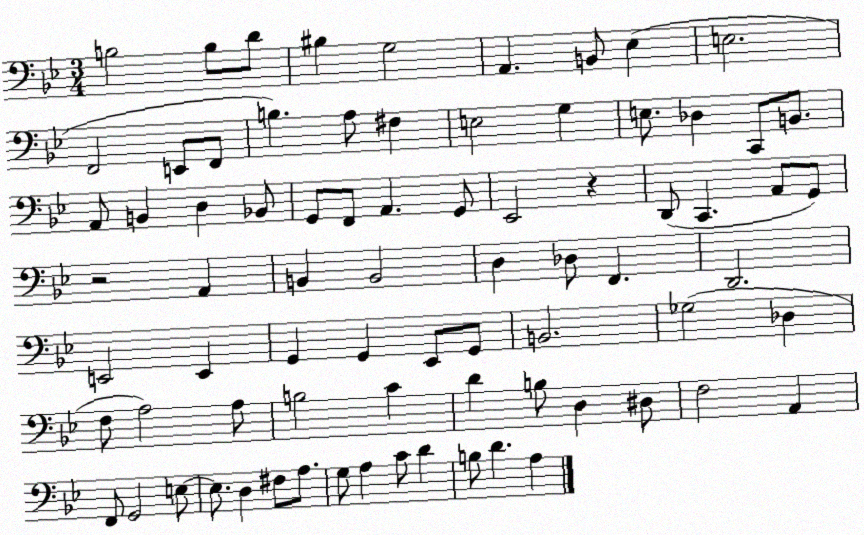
X:1
T:
M:3/4
L:1/8
K:Bb clef=bass
=B,4 =B, D | ^B,2 G,4 | A,,3 =B,, (E,2 | =E,6 |
F,,4 =E,, F,, | =B,3) A, ^F,2 | =E,4 G,2 | =E,3/2 _D,2 C,, =B,,3/2 |
A,, =B,,2 D,2 _B,, | G,, F,, A,,3 G,, | E,,4 z2 | (D,, C,,3 A,, G,,) |
z4 A,,2 | =B,,2 =B,,4 | D,2 _D, F,,3 | D,,6 |
=E,,4 =E,,2 | G,,2 G,,2 E,, G,, | =B,,6 | (_G,4 _D,2 |
F, A,4) A, | =B,4 C2 | D2 =B, D,2 ^D, | F,4 A,,2 |
F,, G,,4 =E,- | =E,3/2 D,2 ^F, A,3/2 | G, A,2 C D2 | =B, D3 A,2 |]